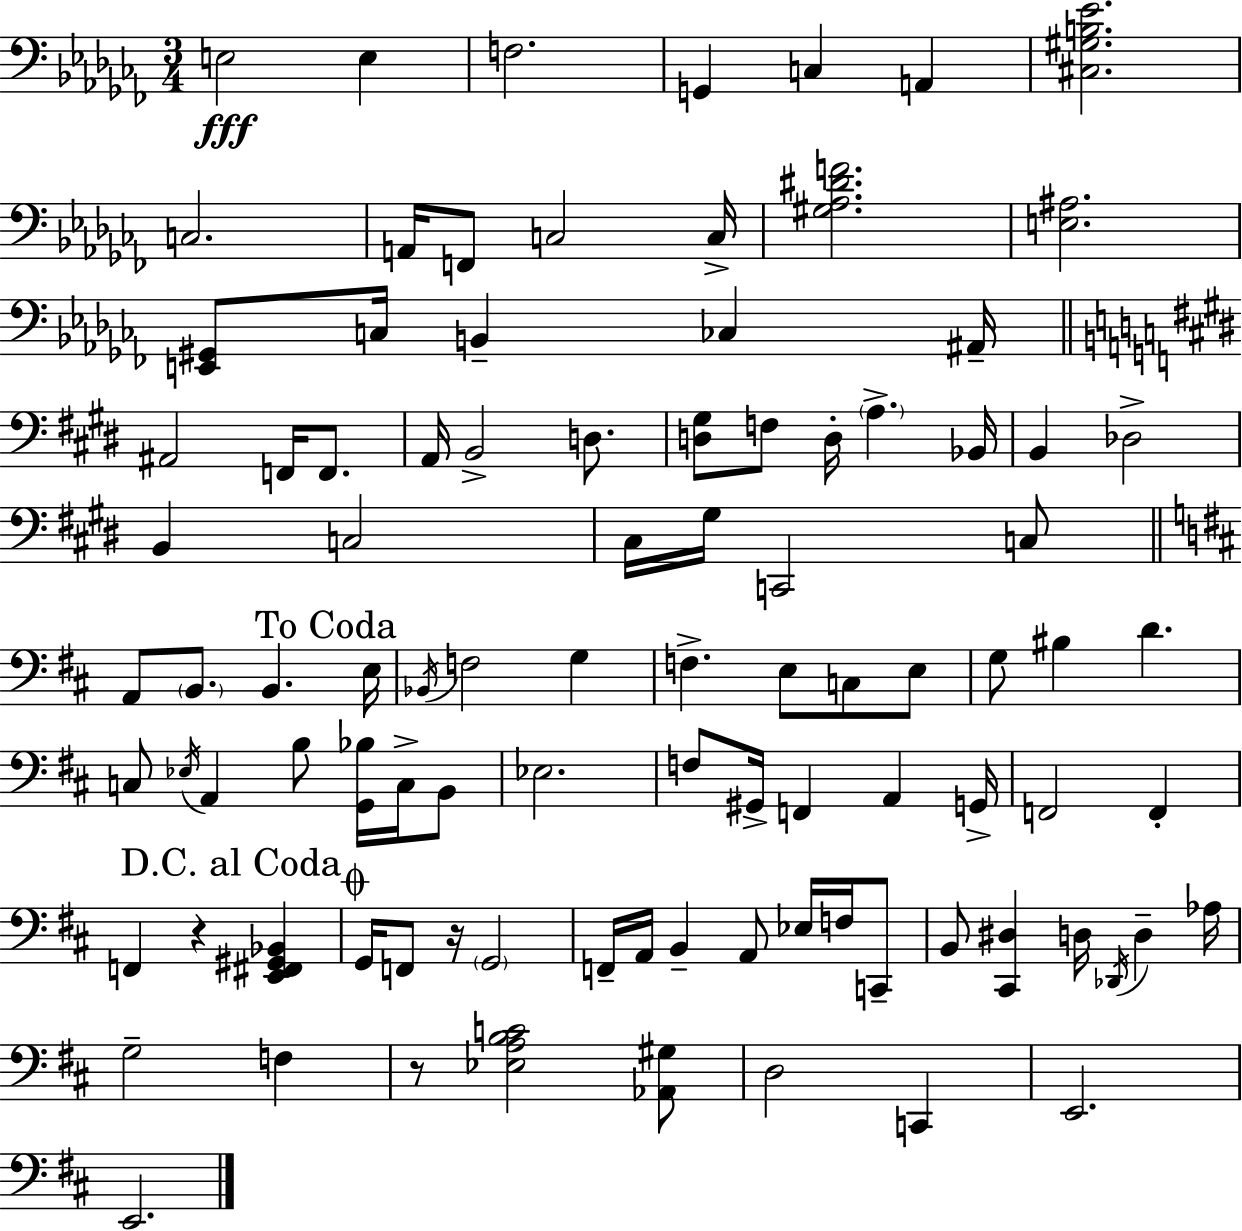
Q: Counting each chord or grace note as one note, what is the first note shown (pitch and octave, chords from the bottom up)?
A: E3